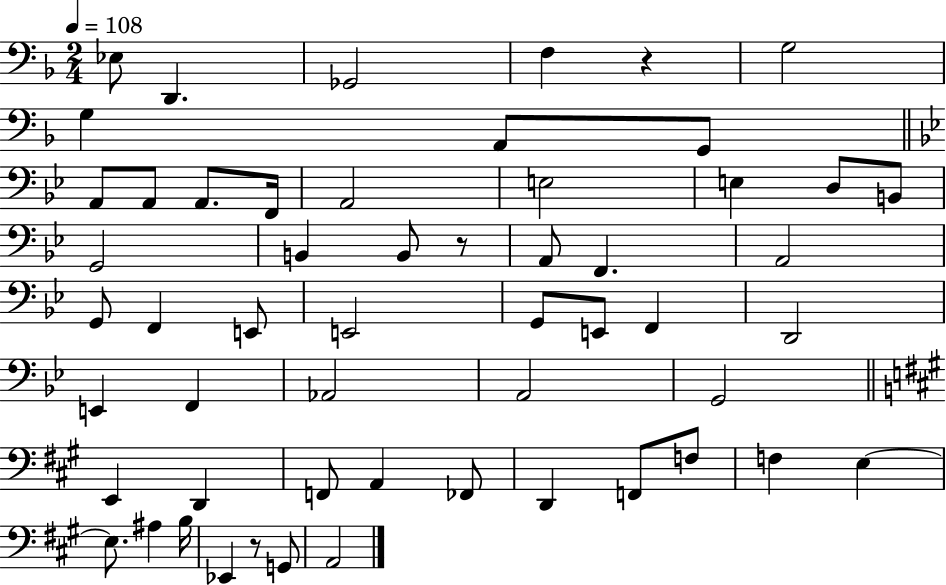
Eb3/e D2/q. Gb2/h F3/q R/q G3/h G3/q A2/e G2/e A2/e A2/e A2/e. F2/s A2/h E3/h E3/q D3/e B2/e G2/h B2/q B2/e R/e A2/e F2/q. A2/h G2/e F2/q E2/e E2/h G2/e E2/e F2/q D2/h E2/q F2/q Ab2/h A2/h G2/h E2/q D2/q F2/e A2/q Fb2/e D2/q F2/e F3/e F3/q E3/q E3/e. A#3/q B3/s Eb2/q R/e G2/e A2/h